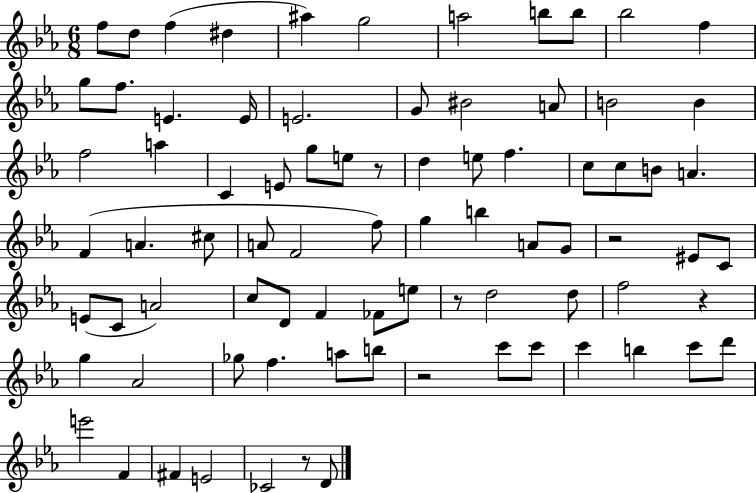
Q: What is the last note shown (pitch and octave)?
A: D4